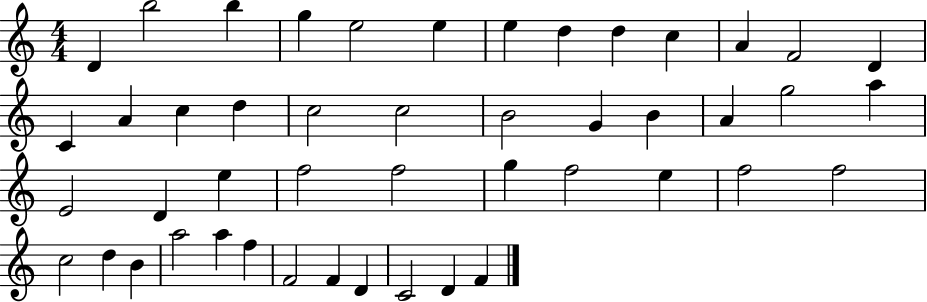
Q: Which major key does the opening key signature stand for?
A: C major